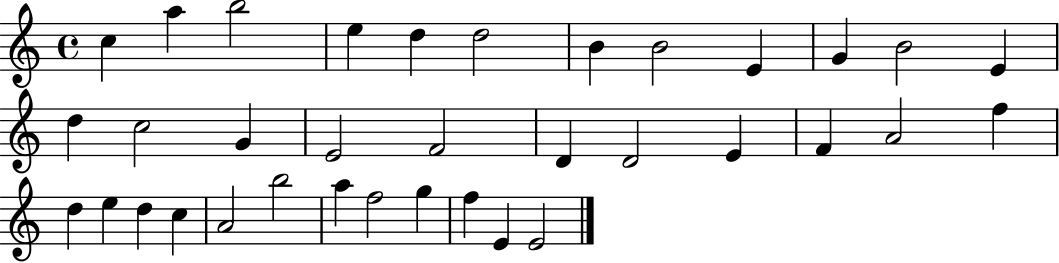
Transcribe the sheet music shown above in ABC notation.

X:1
T:
M:C
L:1/8
K:C
c2 a2 b4 | e2 d2 d4 | B2 B4 E2 | G2 B4 E2 |
d2 c4 G2 | E4 F4 | D2 D4 E2 | F2 A4 f2 |
d2 e2 d2 c2 | A4 b4 | a2 f4 g2 | f2 E2 E4 |]